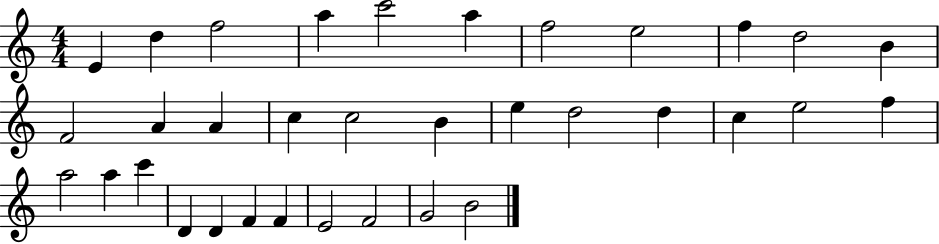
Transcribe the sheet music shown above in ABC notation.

X:1
T:
M:4/4
L:1/8
K:C
E2 d2 f4 | a2 c'4 a2 | f4 e4 | f2 d4 B2 |
F4 A2 A2 | c2 c4 B2 | e2 d4 d2 | c2 e4 f2 |
a4 a2 c'2 | D2 D2 F2 F2 | E4 F4 | G4 B4 |]